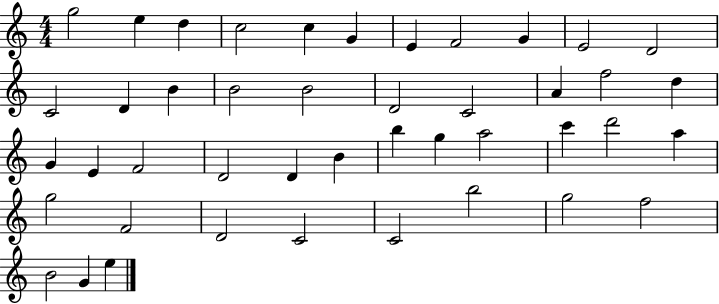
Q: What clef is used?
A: treble